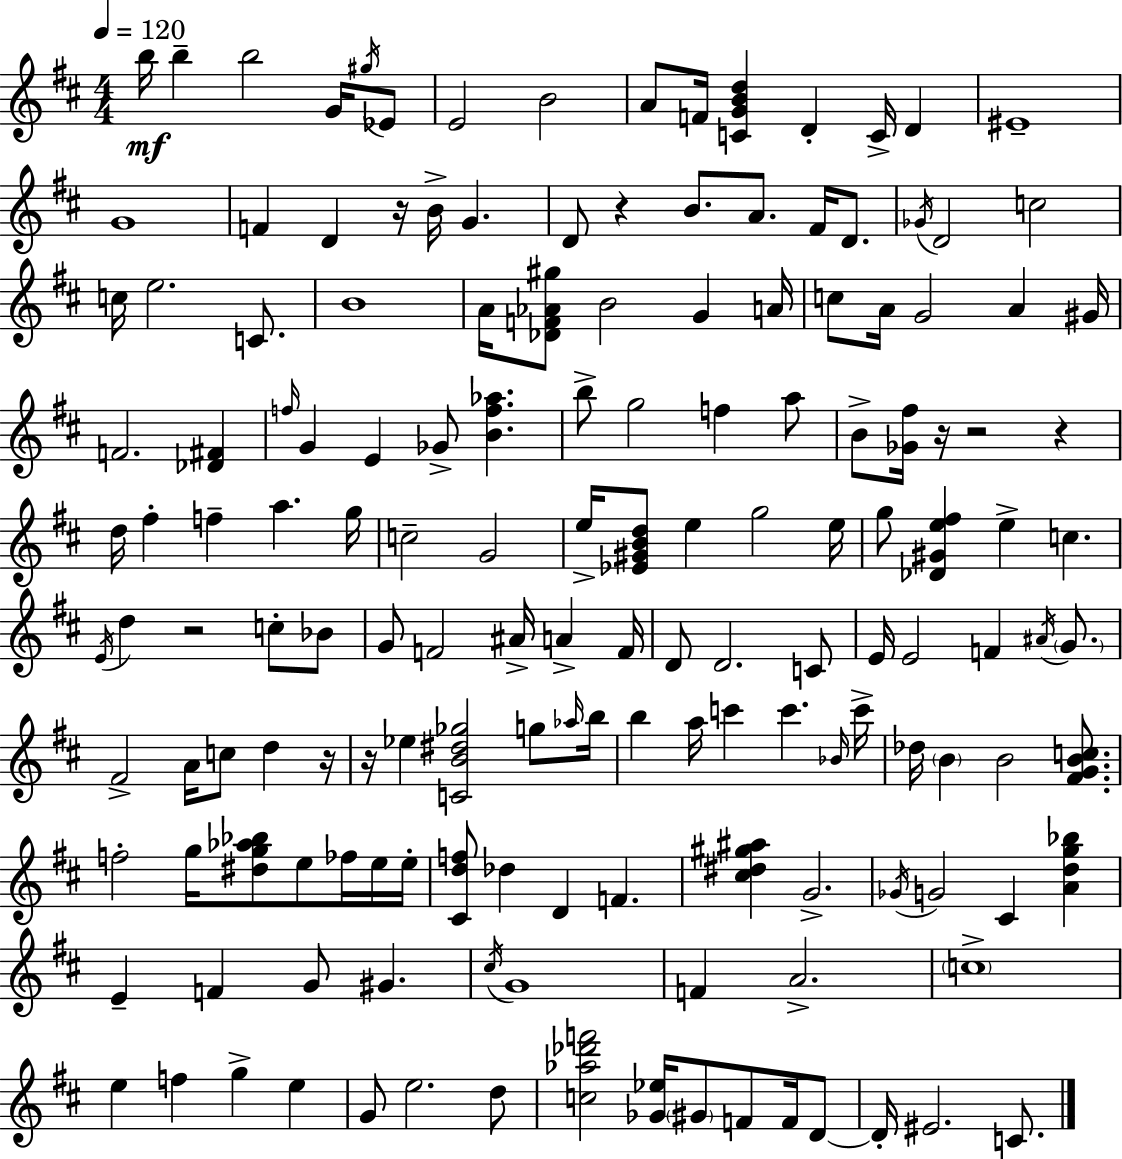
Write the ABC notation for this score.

X:1
T:
M:4/4
L:1/8
Q:1/4=120
K:D
!mf!b/2 !tenuto!b2 b4 G/2 {/^g/2} _E | E4 B4 | A =F/2 [=CGBd]2 .D2 !accent!=C/2 D2 | !tenuto!^E8 |
G8 | =F2 D2 z/2 !accent!B/2 G3 | D z2 B3/2 A3/2 F/2 D3/2 | {/_G/2} D4 =c4 |
=c/2 e6 =C3/2 | B8 | A/2 [_D=F_A^g] B4 =G2 =A/2 | =c A/2 G4 A2 ^G/2 |
=F6 [_D^F]2 | {=f/2} G2 E2 !accent!_G [B=f_a]3 | !accent!b g4 =f2 a | !accent!B [_Gf]/2 z/2 z4 z2 |
d/2 .f2 !tenuto!=f2 a3 g/2 | !tenuto!=c4 G4 | !accent!e/2 [_E^GBd] =e2 =g4 =e/2 | g [_D^Gef]2 !accent!e2 =c3 |
{/E/2} d2 z4 .=c _B | G =F4 !accent!^A/2 !accent!=A2 =F/2 | D D6 =C | E/2 E4 =F2 {/^A/2} G3/2 |
!accent!F4 A/2 =c d2 z/2 | z/2 _e2 [=CB^d_g]4 =g {_a/2} b/2 | b2 a/2 =c'2 =c'3 {_B/2} !accent!=c'/2 | _d/2 B2 B4 [FGB=c]3/2 |
.=f4 g/2 [^dg_a_b] e _f/2 e/2 .e/2 | [Cd=f] _d2 =D2 =F3 | [c^d^g^a]2 !accent!=G6 | {/_G/2} =G4 C2 [Ad=g_b]2 |
!tenuto!E2 =F2 G ^G3 | {/c/2} G8 | =F2 !accent!A6 | !accent!=c8 |
e2 =f2 !accent!g2 e2 | G e6 d | [=c_a_d'=f']4 [_G_e]/2 ^G =F =F/2 =D- | .D/2 ^E6 =C3/2 |]